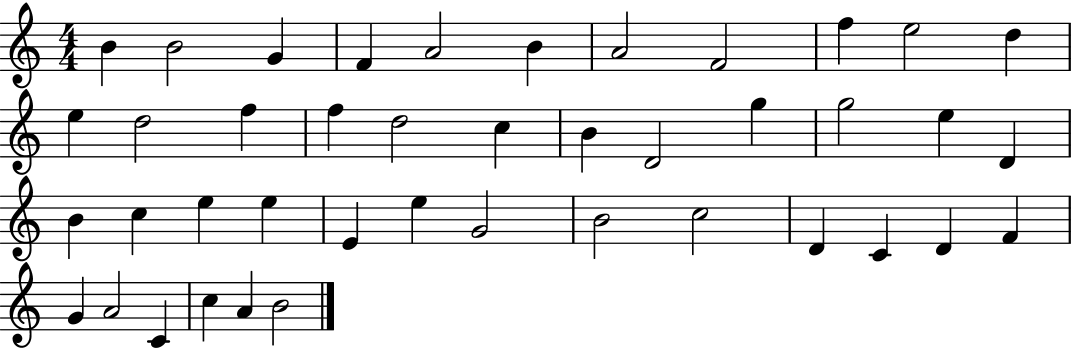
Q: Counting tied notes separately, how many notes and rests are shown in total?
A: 42